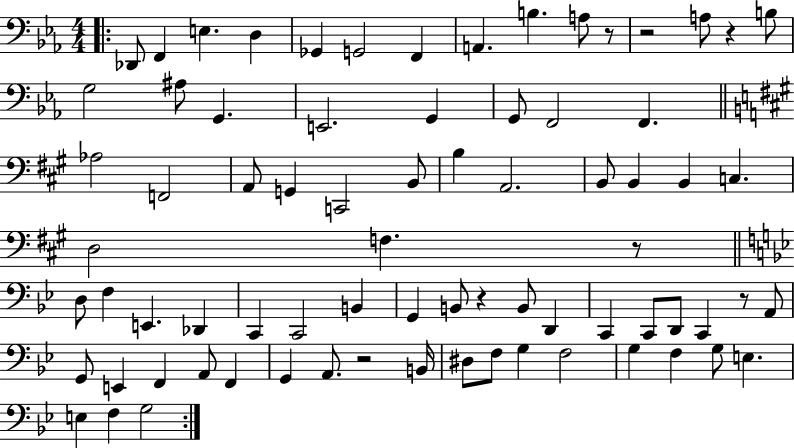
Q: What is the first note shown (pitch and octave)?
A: Db2